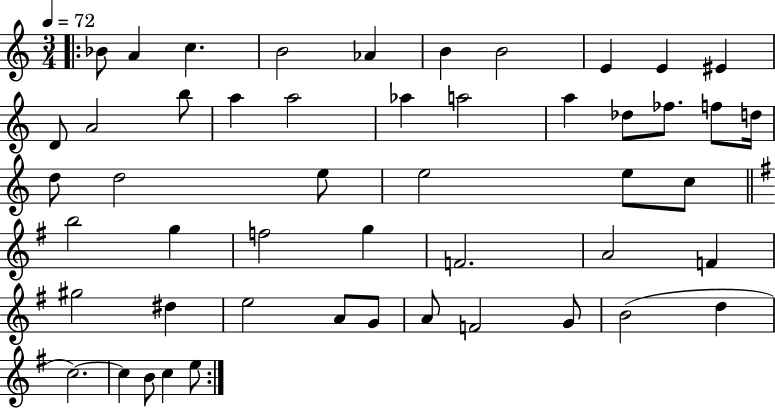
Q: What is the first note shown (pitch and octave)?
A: Bb4